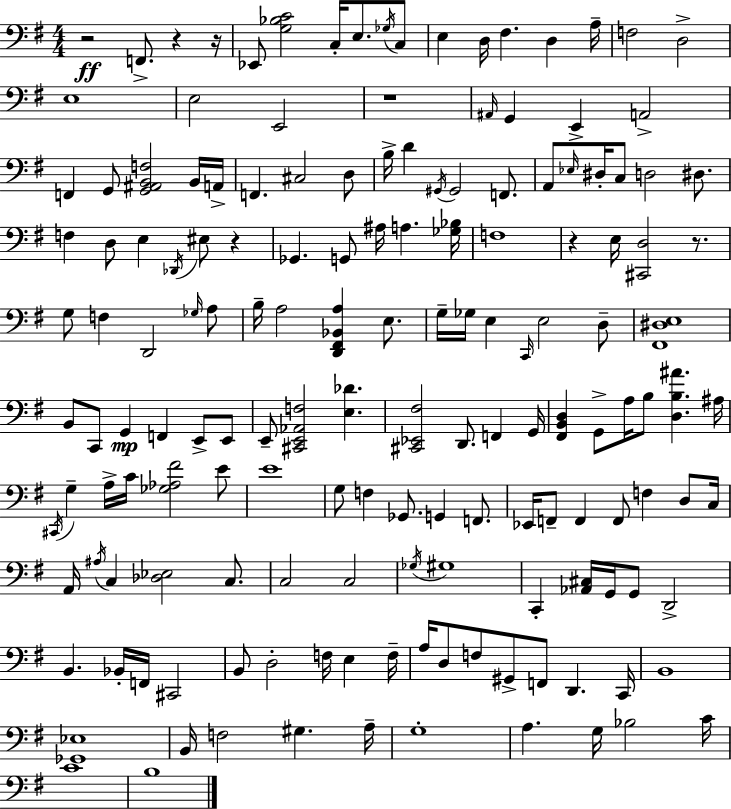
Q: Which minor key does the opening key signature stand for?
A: E minor